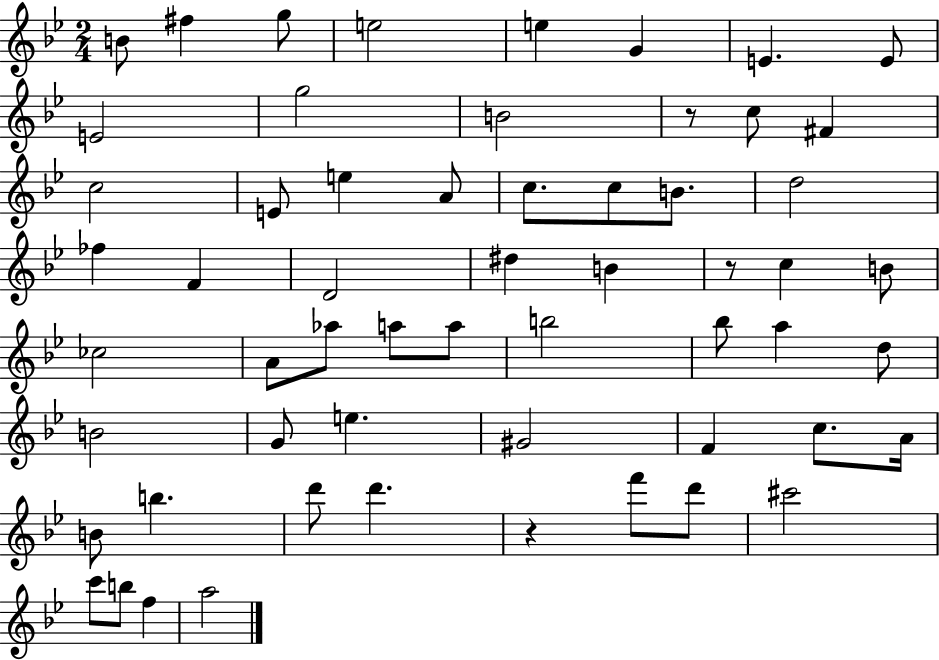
{
  \clef treble
  \numericTimeSignature
  \time 2/4
  \key bes \major
  b'8 fis''4 g''8 | e''2 | e''4 g'4 | e'4. e'8 | \break e'2 | g''2 | b'2 | r8 c''8 fis'4 | \break c''2 | e'8 e''4 a'8 | c''8. c''8 b'8. | d''2 | \break fes''4 f'4 | d'2 | dis''4 b'4 | r8 c''4 b'8 | \break ces''2 | a'8 aes''8 a''8 a''8 | b''2 | bes''8 a''4 d''8 | \break b'2 | g'8 e''4. | gis'2 | f'4 c''8. a'16 | \break b'8 b''4. | d'''8 d'''4. | r4 f'''8 d'''8 | cis'''2 | \break c'''8 b''8 f''4 | a''2 | \bar "|."
}